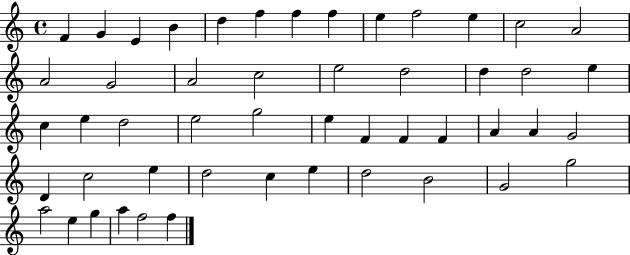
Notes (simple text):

F4/q G4/q E4/q B4/q D5/q F5/q F5/q F5/q E5/q F5/h E5/q C5/h A4/h A4/h G4/h A4/h C5/h E5/h D5/h D5/q D5/h E5/q C5/q E5/q D5/h E5/h G5/h E5/q F4/q F4/q F4/q A4/q A4/q G4/h D4/q C5/h E5/q D5/h C5/q E5/q D5/h B4/h G4/h G5/h A5/h E5/q G5/q A5/q F5/h F5/q